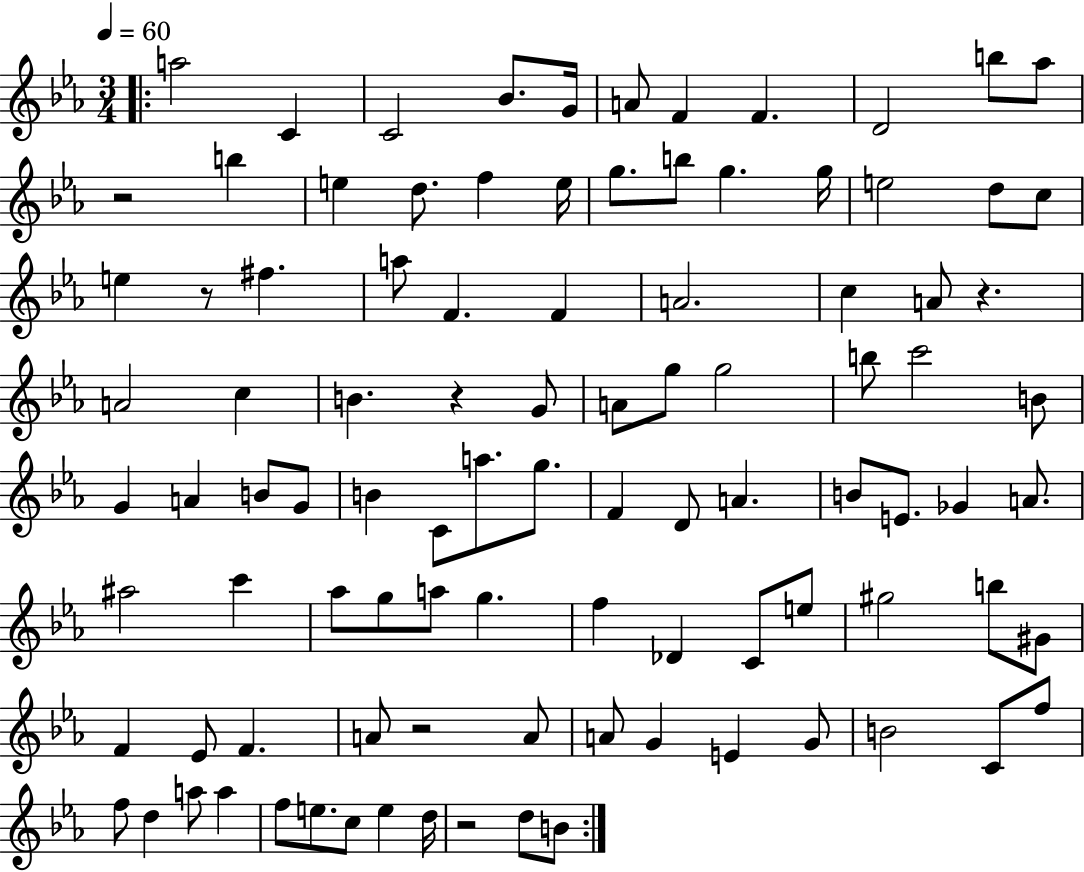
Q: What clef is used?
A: treble